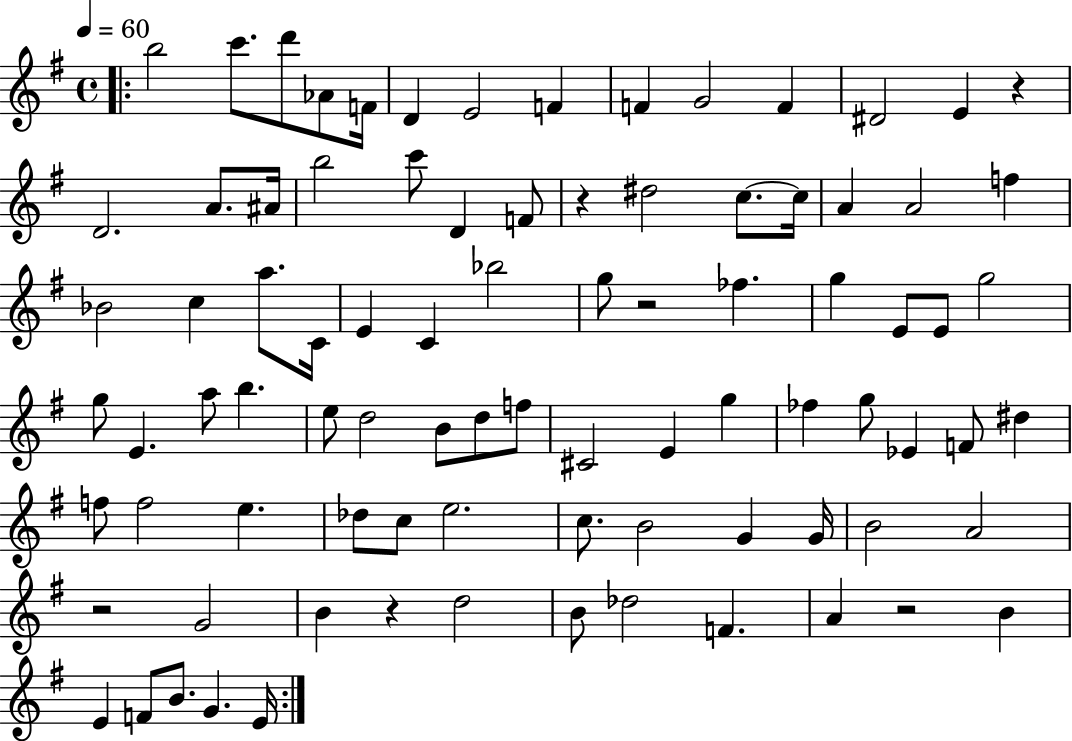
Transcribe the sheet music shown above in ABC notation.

X:1
T:
M:C
L:1/8
Q:1/4=60
K:G
|: b4 c'3/2 d' _A =F/2 | D2 E4 =F2 | =F2 G4 =F2 | ^D4 E2 z2 |
D6 A3/2 ^A/2 | b4 c' D2 =F | z2 ^d4 c3/2- c/2 | A2 A4 =f2 |
_B4 c2 a3/2 C/2 | E2 C2 _b4 | g z4 _f3 | g2 E E g4 |
g E3 a b3 | e d4 B d =f | ^C4 E2 g2 | _f2 g _E2 =F ^d2 |
=f =f4 e3 | _d c e6 | c3/2 B4 G2 G/2 | B4 A4 |
z4 G4 | B2 z2 d4 | B _d4 =F3 | A2 z4 B2 |
E2 =F B3/2 G3 E/2 :|